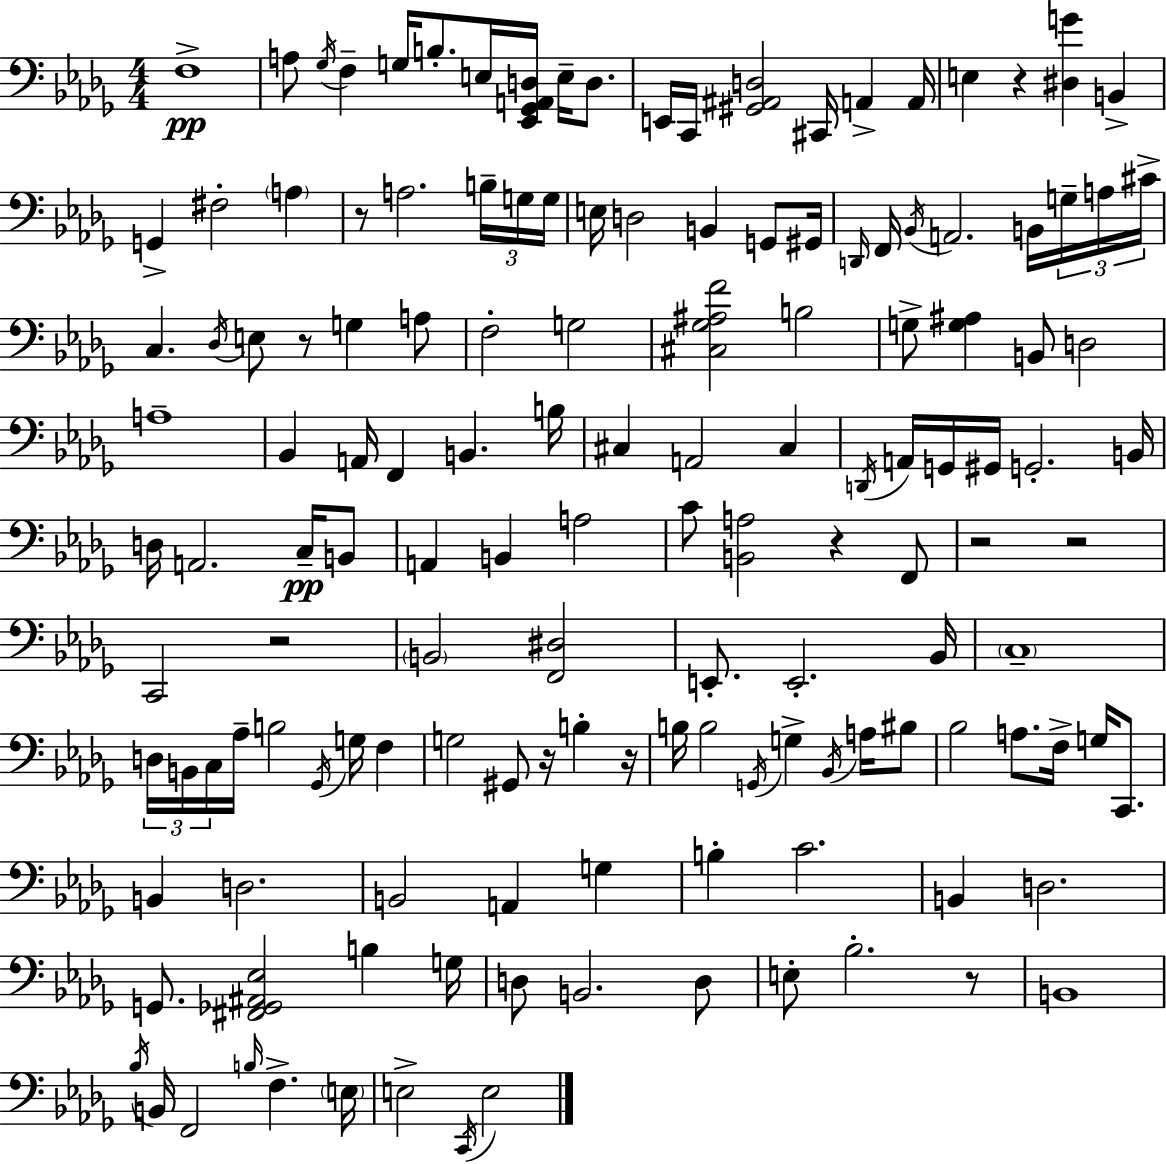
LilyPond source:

{
  \clef bass
  \numericTimeSignature
  \time 4/4
  \key bes \minor
  f1->\pp | a8 \acciaccatura { ges16 } f4-- g16 b8.-. e16 <ees, ges, a, d>16 e16-- d8. | e,16 c,16 <gis, ais, d>2 cis,16 a,4-> a,16 | e4 r4 <dis g'>4 b,4-> | \break g,4-> fis2-. \parenthesize a4 | r8 a2. \tuplet 3/2 { b16-- g16 g16 } | e16 d2 b,4 g,8 gis,16 | \grace { d,16 } f,16 \acciaccatura { bes,16 } a,2. b,16 \tuplet 3/2 { g16-- a16 cis'16-> } | \break c4. \acciaccatura { des16 } e8 r8 g4 a8 | f2-. g2 | <cis ges ais f'>2 b2 | g8-> <g ais>4 b,8 d2 | \break a1-- | bes,4 a,16 f,4 b,4. b16 | cis4 a,2 cis4 | \acciaccatura { d,16 } a,16 g,16 gis,16 g,2.-. b,16 | \break d16 a,2. c16--\pp b,8 | a,4 b,4 a2 | c'8 <b, a>2 r4 f,8 | r2 r2 | \break c,2 r2 | \parenthesize b,2 <f, dis>2 | e,8.-. e,2.-. bes,16 | \parenthesize c1-- | \break \tuplet 3/2 { d16 b,16 c16 } aes16-- b2 \acciaccatura { ges,16 } g16 f4 | g2 gis,8 r16 b4-. r16 | b16 b2 \acciaccatura { g,16 } g4-> \acciaccatura { bes,16 } a16 bis8 | bes2 a8. f16-> g16 c,8. | \break b,4 d2. | b,2 a,4 g4 | b4-. c'2. | b,4 d2. | \break g,8. <fis, ges, ais, ees>2 b4 g16 | d8 b,2. d8 | e8-. bes2.-. r8 | b,1 | \break \acciaccatura { bes16 } b,16 f,2 \grace { b16 } f4.-> \parenthesize e16 | e2-> \acciaccatura { c,16 } e2 | \bar "|."
}